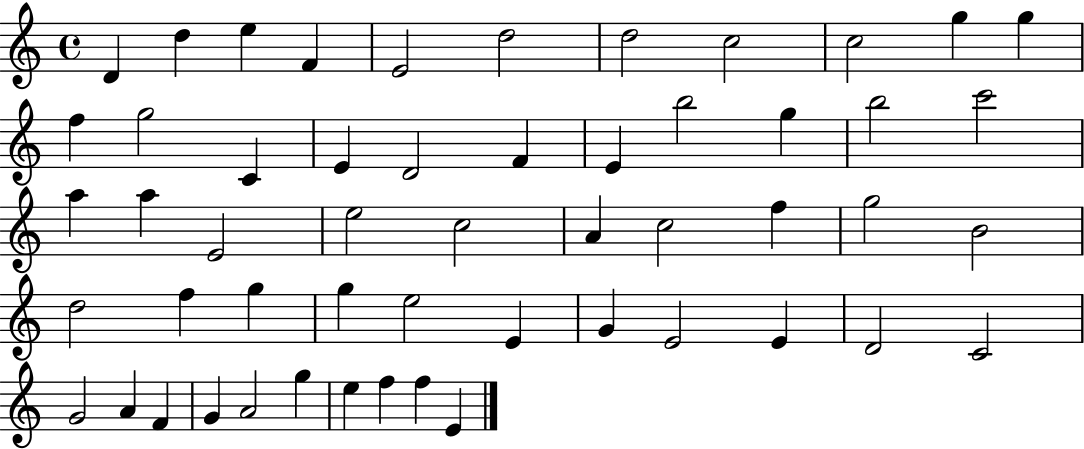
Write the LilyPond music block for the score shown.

{
  \clef treble
  \time 4/4
  \defaultTimeSignature
  \key c \major
  d'4 d''4 e''4 f'4 | e'2 d''2 | d''2 c''2 | c''2 g''4 g''4 | \break f''4 g''2 c'4 | e'4 d'2 f'4 | e'4 b''2 g''4 | b''2 c'''2 | \break a''4 a''4 e'2 | e''2 c''2 | a'4 c''2 f''4 | g''2 b'2 | \break d''2 f''4 g''4 | g''4 e''2 e'4 | g'4 e'2 e'4 | d'2 c'2 | \break g'2 a'4 f'4 | g'4 a'2 g''4 | e''4 f''4 f''4 e'4 | \bar "|."
}